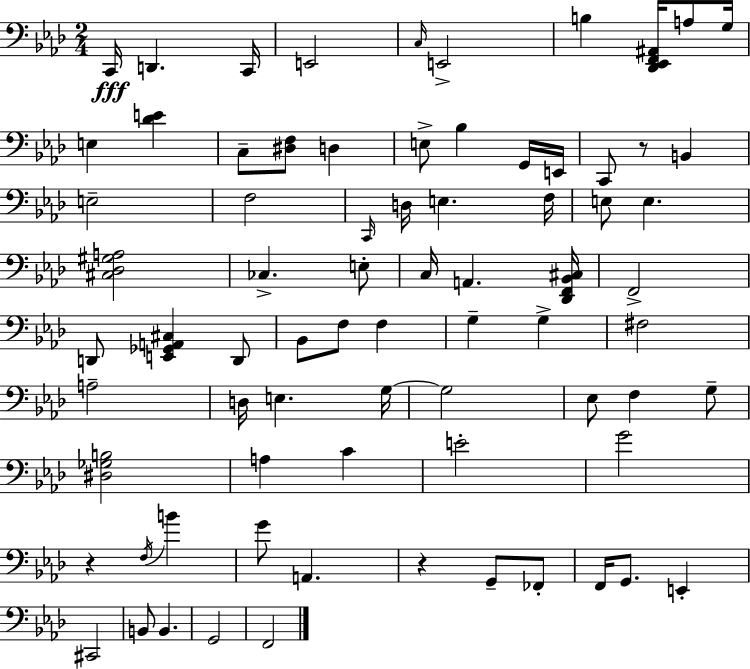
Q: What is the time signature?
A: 2/4